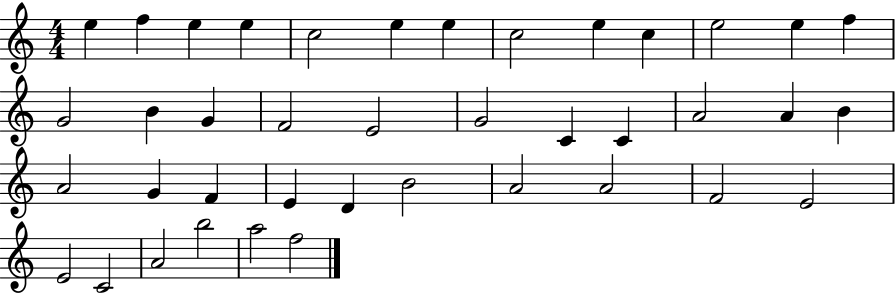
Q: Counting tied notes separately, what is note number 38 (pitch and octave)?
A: B5